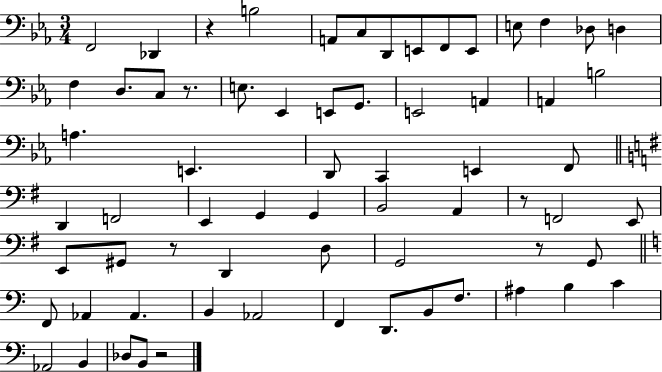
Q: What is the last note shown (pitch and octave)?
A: B2